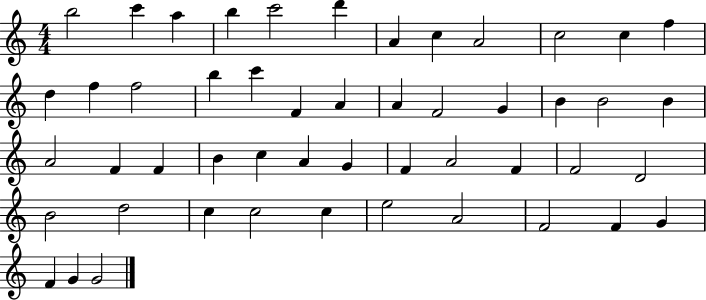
B5/h C6/q A5/q B5/q C6/h D6/q A4/q C5/q A4/h C5/h C5/q F5/q D5/q F5/q F5/h B5/q C6/q F4/q A4/q A4/q F4/h G4/q B4/q B4/h B4/q A4/h F4/q F4/q B4/q C5/q A4/q G4/q F4/q A4/h F4/q F4/h D4/h B4/h D5/h C5/q C5/h C5/q E5/h A4/h F4/h F4/q G4/q F4/q G4/q G4/h